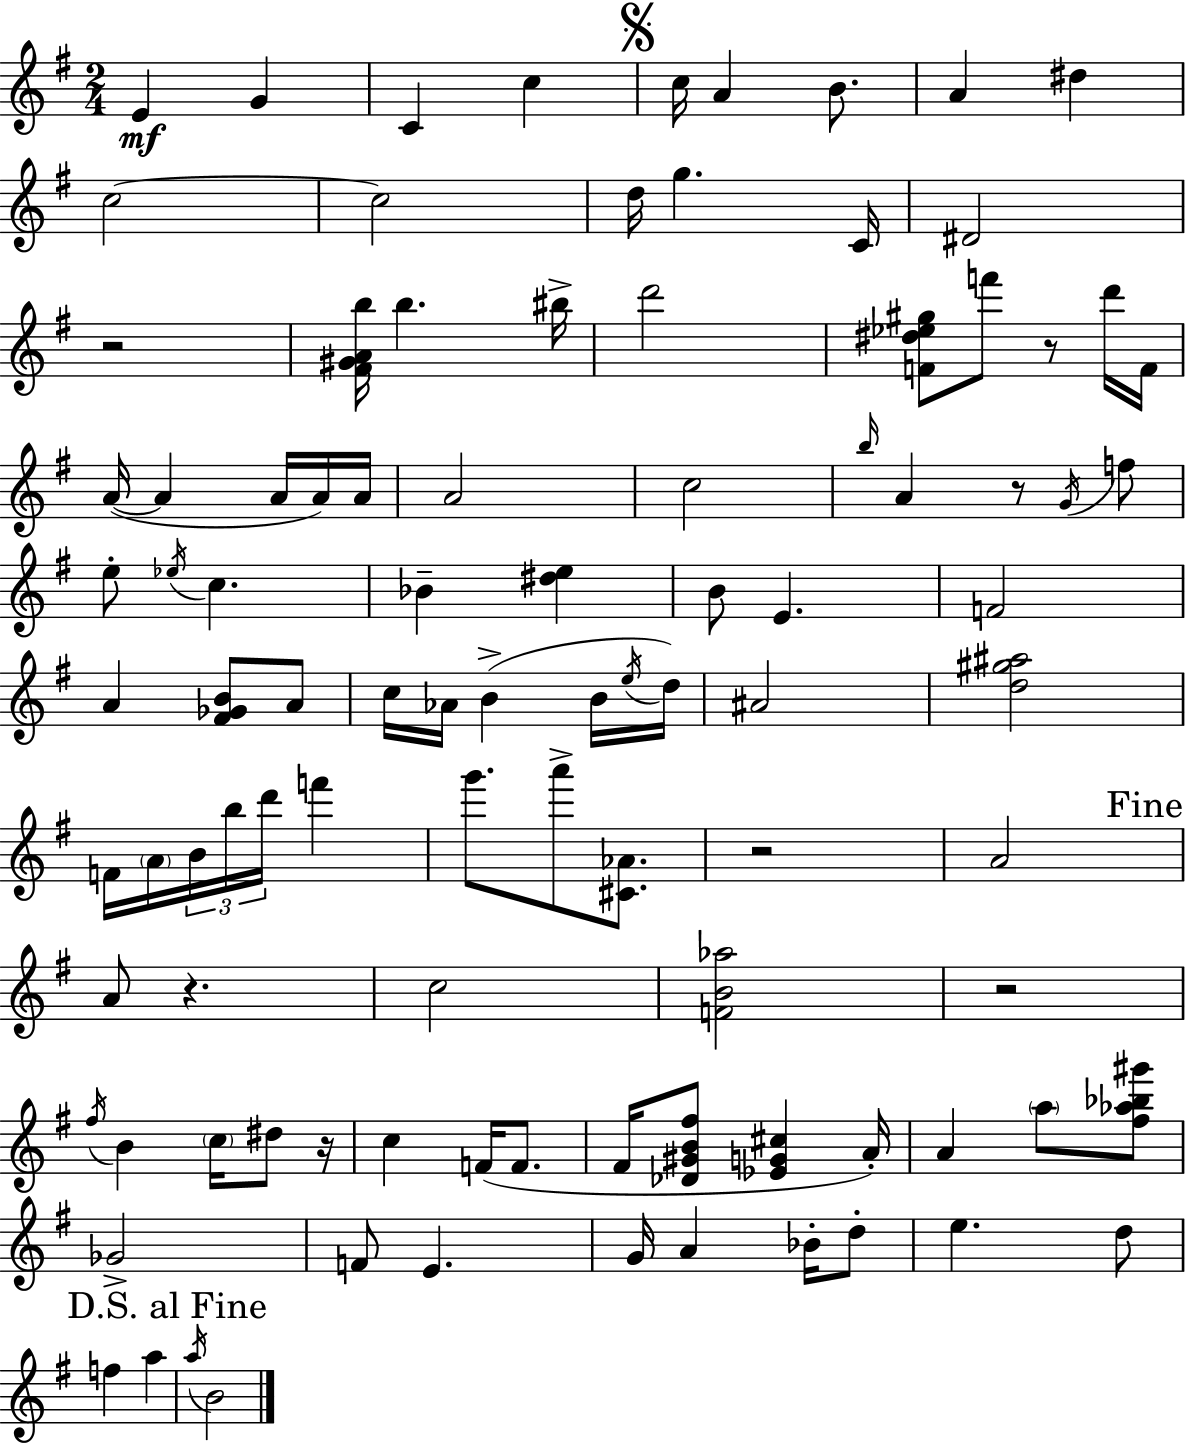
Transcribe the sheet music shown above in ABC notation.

X:1
T:
M:2/4
L:1/8
K:G
!mf!E2 G2 | C2 c2 !segno!| c/2 A2 B3/2 | A2 ^d2 |
c4- | c4 | d/2 g3 C/2 | ^D4 |
z4 | [F^GAb]/2 b3 !accent!^b/2 | d'4 | [=F^d_e^g] =f' z =d'/2 =F/2 |
(A/2- A2 A/2 A/2) A/2 | A4 | c4 | {b/2} A2 z {/G/2} =f |
.e {/_e/2} c3 | !tenuto!_B2 [^de]2 | B E3 | =F4 |
A2 [F_GB] A | c/2 _A/2 (!accent!B2 B/2 {/e/2} d/2) | ^A4 | [d^g^a]4 |
=F/2 A/2 (3B/2 b/2 d'/2 =f'2 | g'3/2 !accent!a' [^C_A]3/2 | z4 | A4 "^Fine"|
A z3 | c4 | [=FB_a]4 | z4 |
{/f/2} B2 c/2 ^d z/2 | c2 (=F/2 =F3/2 | F/2 [_D^GBf] [_E=G^c]2 .A/2) | A2 a [f_a_b^g'] |
!accent!_G4 | =F E3 | G/2 A2 ._B/2 .d | e3 d |
=f2 a2 | {/a/2} B4 "^D.S. al Fine"|]